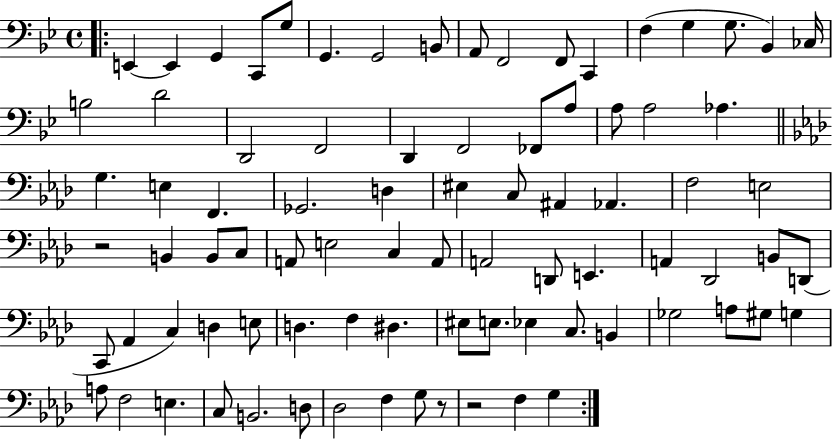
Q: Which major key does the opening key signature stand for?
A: Bb major